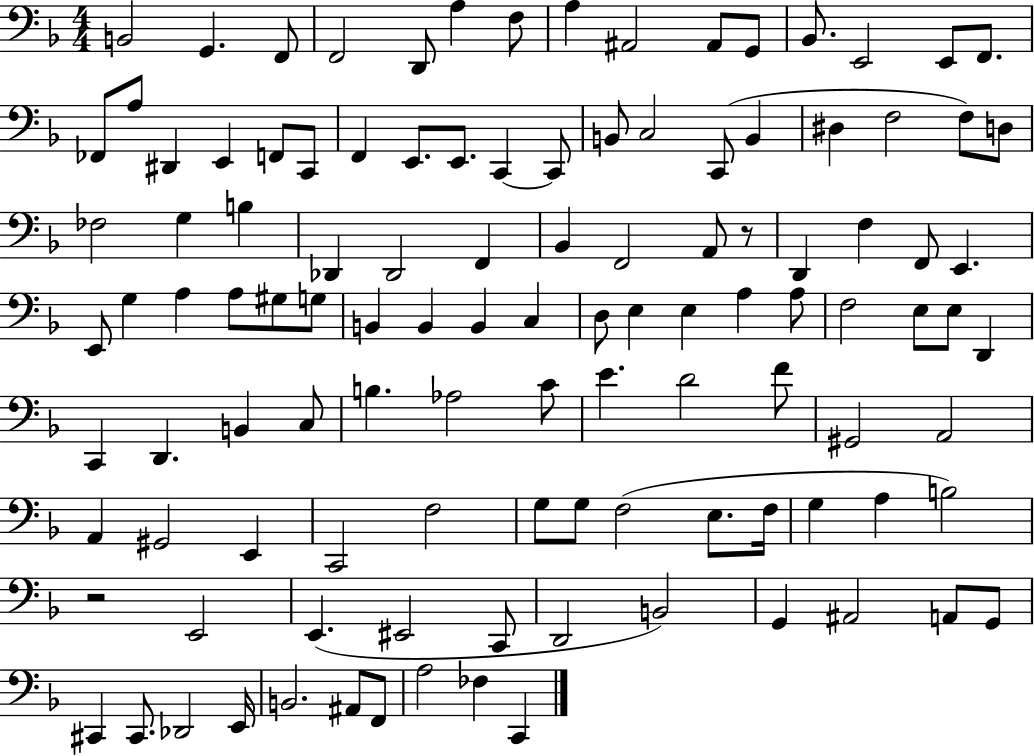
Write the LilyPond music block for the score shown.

{
  \clef bass
  \numericTimeSignature
  \time 4/4
  \key f \major
  b,2 g,4. f,8 | f,2 d,8 a4 f8 | a4 ais,2 ais,8 g,8 | bes,8. e,2 e,8 f,8. | \break fes,8 a8 dis,4 e,4 f,8 c,8 | f,4 e,8. e,8. c,4~ c,8 | b,8 c2 c,8( b,4 | dis4 f2 f8) d8 | \break fes2 g4 b4 | des,4 des,2 f,4 | bes,4 f,2 a,8 r8 | d,4 f4 f,8 e,4. | \break e,8 g4 a4 a8 gis8 g8 | b,4 b,4 b,4 c4 | d8 e4 e4 a4 a8 | f2 e8 e8 d,4 | \break c,4 d,4. b,4 c8 | b4. aes2 c'8 | e'4. d'2 f'8 | gis,2 a,2 | \break a,4 gis,2 e,4 | c,2 f2 | g8 g8 f2( e8. f16 | g4 a4 b2) | \break r2 e,2 | e,4.( eis,2 c,8 | d,2 b,2) | g,4 ais,2 a,8 g,8 | \break cis,4 cis,8. des,2 e,16 | b,2. ais,8 f,8 | a2 fes4 c,4 | \bar "|."
}